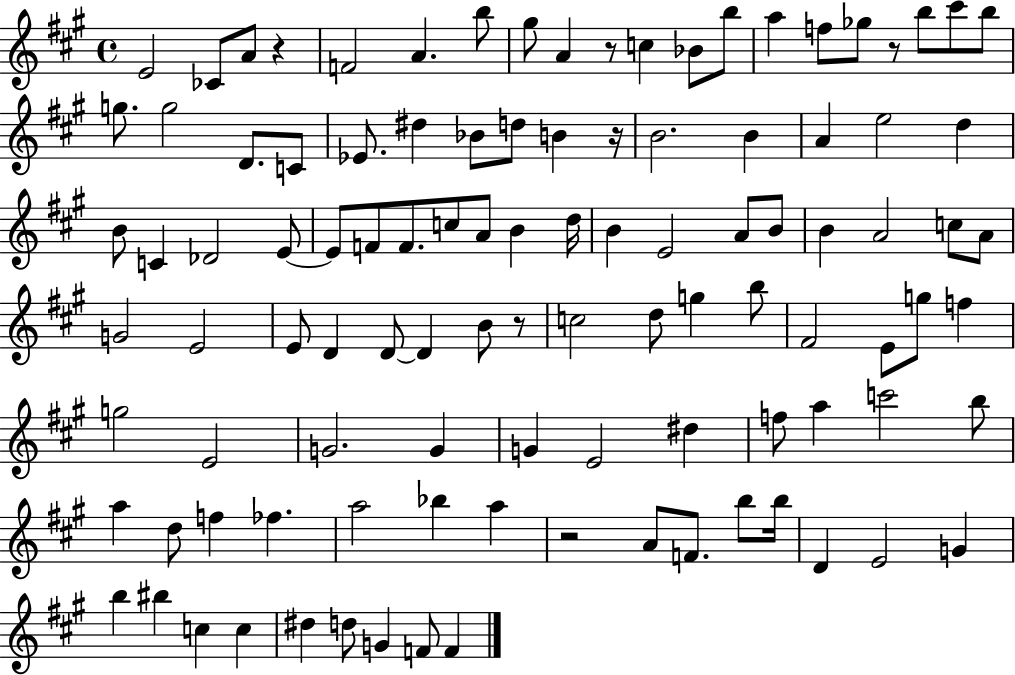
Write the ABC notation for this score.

X:1
T:
M:C
L:1/8
K:A
E4 _C A z2 | =F4 A3 b | g A2 z =c2 _B =b | a2 =f _g z b c' b |
=g3/2 =g4 D3/2 =C | _E3/2 ^d2 _B =d =B2 z/2 | B6 B2 | A2 e4 d2 |
B =C2 _D4 E- | E =F =F3/2 =c A B2 d/2 | B2 E4 A B | B2 A4 =c A |
=G4 E4 | E D2 D- D2 B z | =c4 d =g2 b | F4 E =g =f2 |
=g4 E4 | =G6 =G2 | =G2 E4 ^d2 | =f a2 =c'4 b |
a2 d =f2 _f3 | a4 _b2 a2 | z4 A =F3/2 b b/2 | D2 E4 =G2 |
b2 ^b2 =c2 =c2 | ^d2 =d =G2 =F =F2 |]